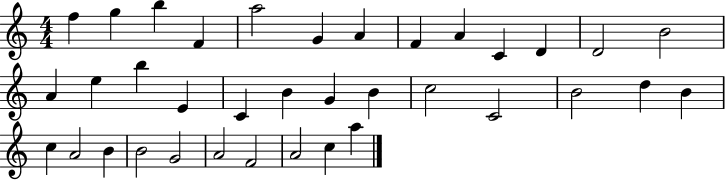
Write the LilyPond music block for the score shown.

{
  \clef treble
  \numericTimeSignature
  \time 4/4
  \key c \major
  f''4 g''4 b''4 f'4 | a''2 g'4 a'4 | f'4 a'4 c'4 d'4 | d'2 b'2 | \break a'4 e''4 b''4 e'4 | c'4 b'4 g'4 b'4 | c''2 c'2 | b'2 d''4 b'4 | \break c''4 a'2 b'4 | b'2 g'2 | a'2 f'2 | a'2 c''4 a''4 | \break \bar "|."
}